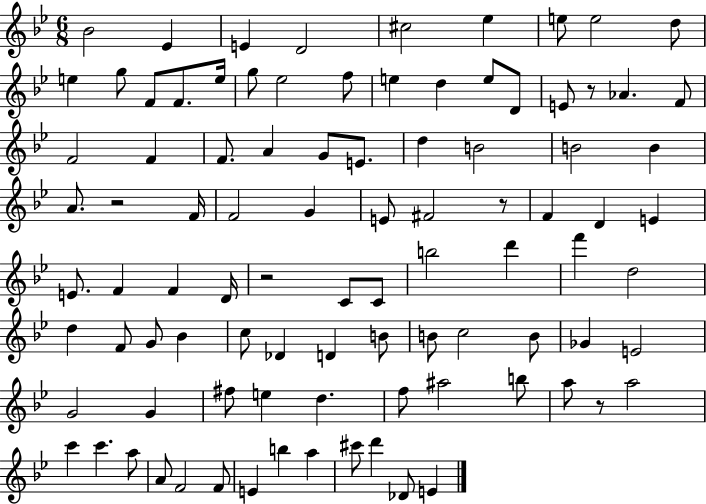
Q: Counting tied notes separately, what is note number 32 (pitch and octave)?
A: B4